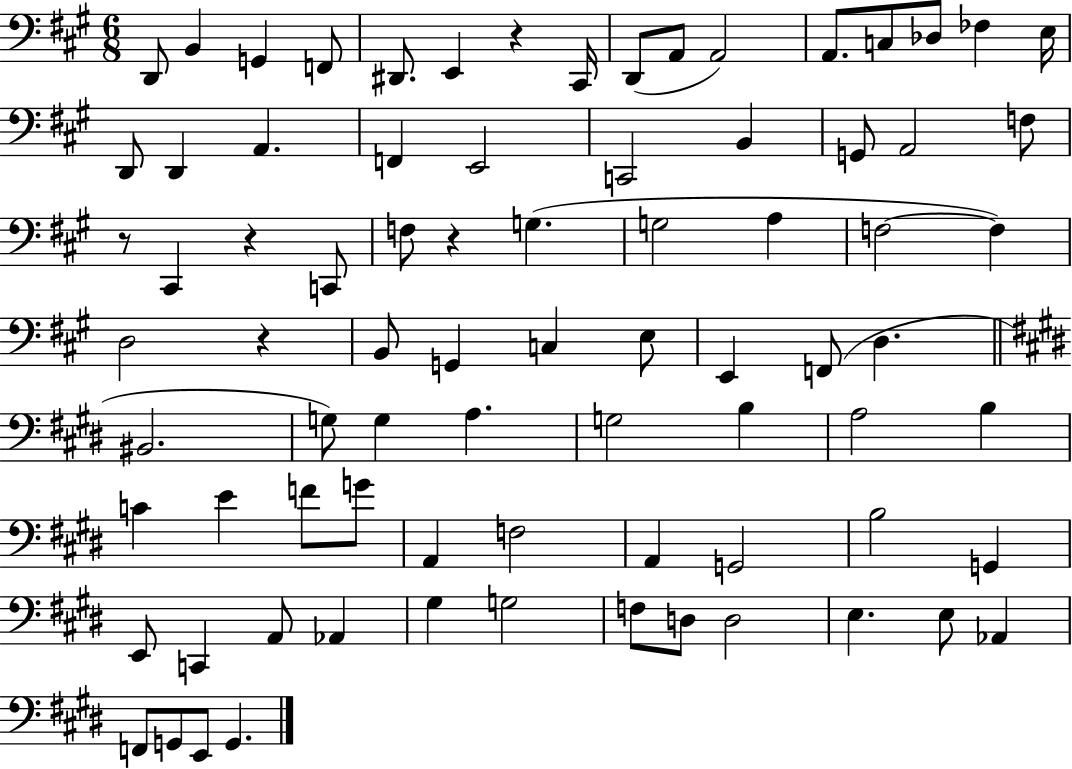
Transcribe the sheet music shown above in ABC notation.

X:1
T:
M:6/8
L:1/8
K:A clef=bass
D,, B,,2 =G,,2 =F,, | ^D,,3/2 E,,2 z2 C,,/2 | (D,, A,, A,,4) | A,,3/2 =C, _D, _F,2 E,/2 |
D,, D,,2 A,,3 | =F,,2 E,,4 | =C,,4 B,,2 | =G,, A,,4 =F, |
z C,,2 z2 =C,, | =F, z2 (=G,3 | =G,4 A,2 | =F,4- =F,2) |
D,4 z2 | B,, =G,,2 =C,2 E, | E,,2 (=F,, D,3 ||
K:E clef=bass
^B,,6 | =G,) =G,2 A,3 | =G,4 B,2 | A,4 B,2 |
=C2 E2 =F =G | A,,2 =F,4 | A,,2 =G,,4 | B,4 =G,,2 |
E,, =C,,2 A,, _A,,2 | G,2 =G,4 | =F, =D, =D,4 | E,3 E, _A,,2 |
=F,, =G,, E,, =G,,3 |]